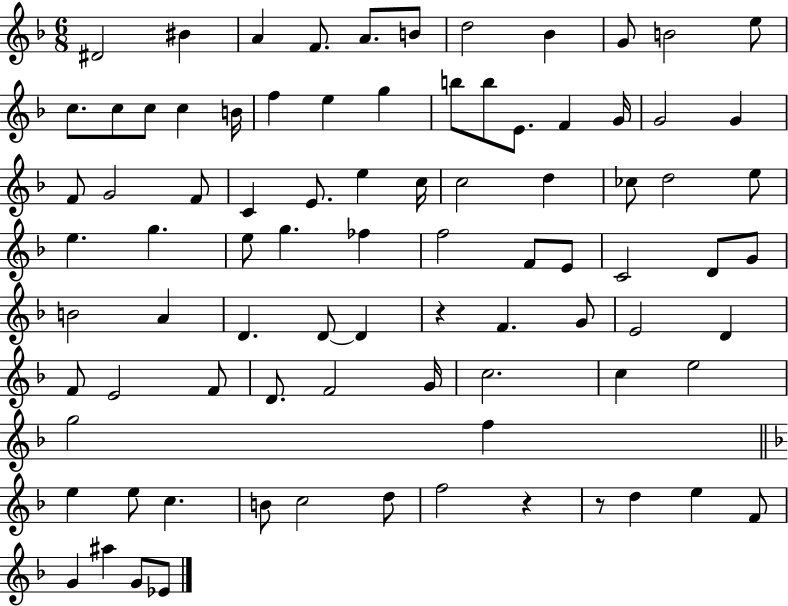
{
  \clef treble
  \numericTimeSignature
  \time 6/8
  \key f \major
  dis'2 bis'4 | a'4 f'8. a'8. b'8 | d''2 bes'4 | g'8 b'2 e''8 | \break c''8. c''8 c''8 c''4 b'16 | f''4 e''4 g''4 | b''8 b''8 e'8. f'4 g'16 | g'2 g'4 | \break f'8 g'2 f'8 | c'4 e'8. e''4 c''16 | c''2 d''4 | ces''8 d''2 e''8 | \break e''4. g''4. | e''8 g''4. fes''4 | f''2 f'8 e'8 | c'2 d'8 g'8 | \break b'2 a'4 | d'4. d'8~ d'4 | r4 f'4. g'8 | e'2 d'4 | \break f'8 e'2 f'8 | d'8. f'2 g'16 | c''2. | c''4 e''2 | \break g''2 f''4 | \bar "||" \break \key d \minor e''4 e''8 c''4. | b'8 c''2 d''8 | f''2 r4 | r8 d''4 e''4 f'8 | \break g'4 ais''4 g'8 ees'8 | \bar "|."
}